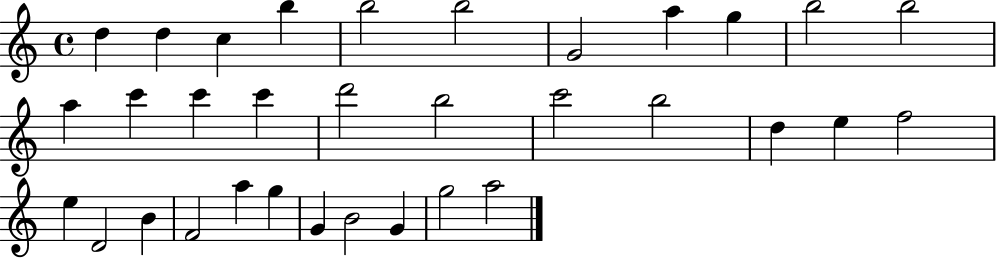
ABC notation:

X:1
T:
M:C
L:1/8
K:C
d2 d2 c2 b2 | b4 b4 | G4 a2 g2 | b4 b4 |
a2 c'2 c'2 c'2 | d'4 b4 | c'4 b4 | d2 e2 f4 |
e2 D4 B2 | F4 a2 g2 | G2 B4 G2 | g4 a4 |]